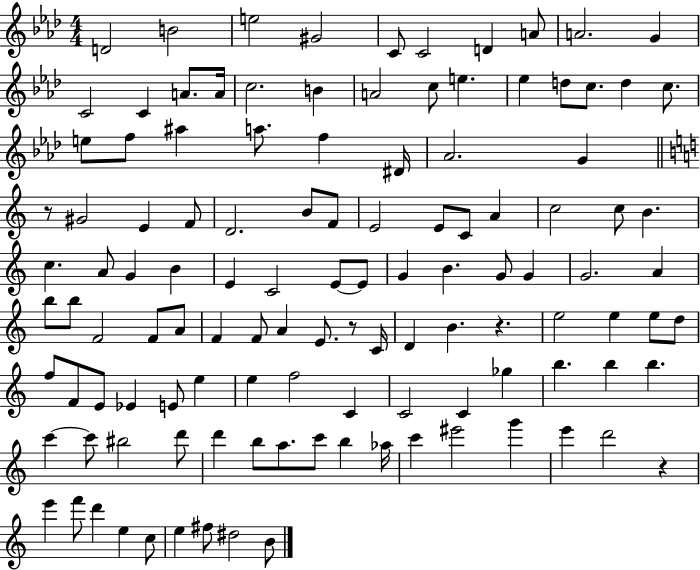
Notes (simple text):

D4/h B4/h E5/h G#4/h C4/e C4/h D4/q A4/e A4/h. G4/q C4/h C4/q A4/e. A4/s C5/h. B4/q A4/h C5/e E5/q. Eb5/q D5/e C5/e. D5/q C5/e. E5/e F5/e A#5/q A5/e. F5/q D#4/s Ab4/h. G4/q R/e G#4/h E4/q F4/e D4/h. B4/e F4/e E4/h E4/e C4/e A4/q C5/h C5/e B4/q. C5/q. A4/e G4/q B4/q E4/q C4/h E4/e E4/e G4/q B4/q. G4/e G4/q G4/h. A4/q B5/e B5/e F4/h F4/e A4/e F4/q F4/e A4/q E4/e. R/e C4/s D4/q B4/q. R/q. E5/h E5/q E5/e D5/e F5/e F4/e E4/e Eb4/q E4/e E5/q E5/q F5/h C4/q C4/h C4/q Gb5/q B5/q. B5/q B5/q. C6/q C6/e B#5/h D6/e D6/q B5/e A5/e. C6/e B5/q Ab5/s C6/q E#6/h G6/q E6/q D6/h R/q E6/q F6/e D6/q E5/q C5/e E5/q F#5/e D#5/h B4/e